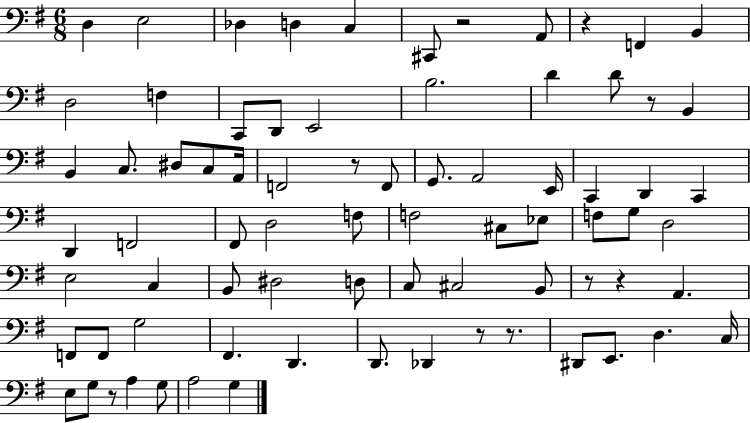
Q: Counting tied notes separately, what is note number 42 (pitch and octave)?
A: D3